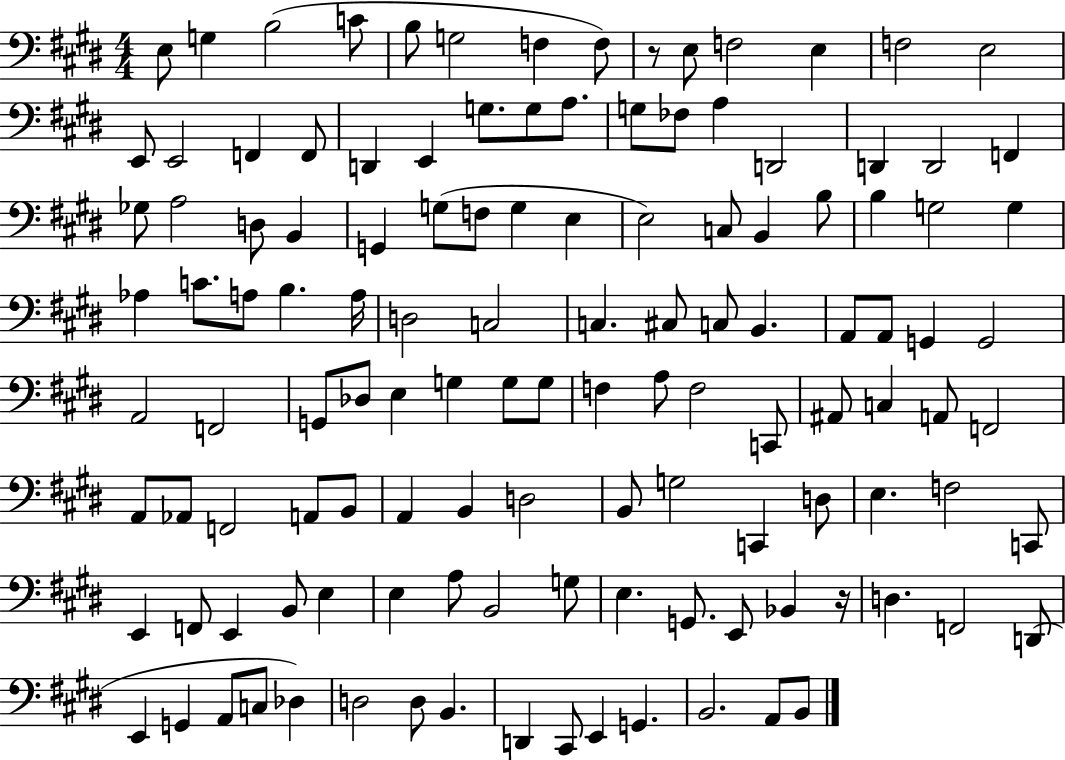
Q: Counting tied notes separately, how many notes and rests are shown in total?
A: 124